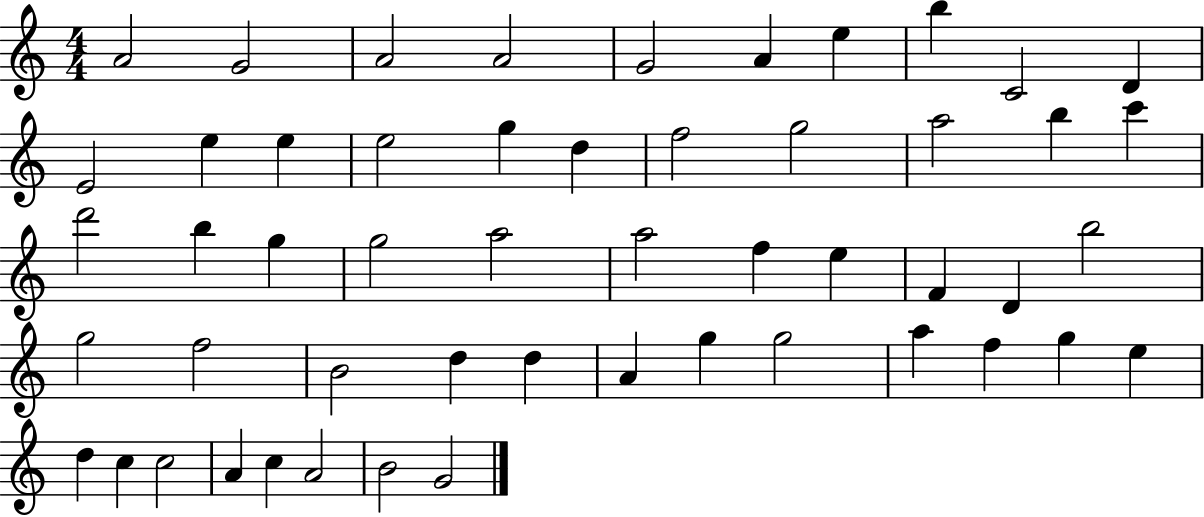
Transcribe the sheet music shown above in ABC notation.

X:1
T:
M:4/4
L:1/8
K:C
A4 G4 | A4 A4 | G4 A2 e2 | b2 C4 D2 |
E4 e2 e2 | e4 g2 d2 | f4 g4 | a4 b2 c'2 |
d'4 b2 g2 | g4 a4 | a4 f2 e2 | F2 D2 b4 |
g4 f4 | B4 d2 d2 | A2 g2 g4 | a2 f2 g2 e2 |
d2 c2 c4 | A2 c2 A4 | B4 G4 |]